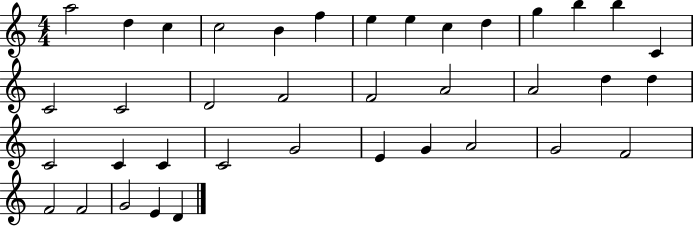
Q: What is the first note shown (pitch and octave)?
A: A5